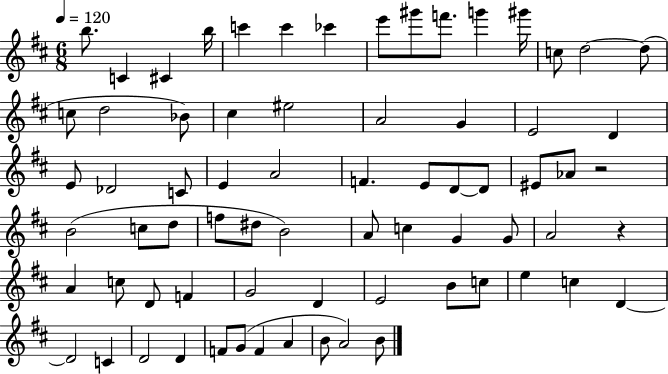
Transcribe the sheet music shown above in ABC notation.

X:1
T:
M:6/8
L:1/8
Q:1/4=120
K:D
b3/2 =C2 ^C2 b/2 | =c'2 =c'2 _c'2 | e' ^g' =f'3/2 =g'2 ^g'/2 | =c d4- (d |
=c d4 _B) | c2 ^e4 | A4 G2 | E4 D2 |
E _D4 =C | E2 A4 | =F3 E D- D | ^E _A z4 |
(B4 =c d | =f ^d B4) | A =c2 G2 G | A4 z2 |
A2 =c D =F2 | G4 D2 | E4 B =c | e2 =c2 D2- |
D4 =C2 | D4 D2 | =F (G =F2 A2 | B A4) B |]